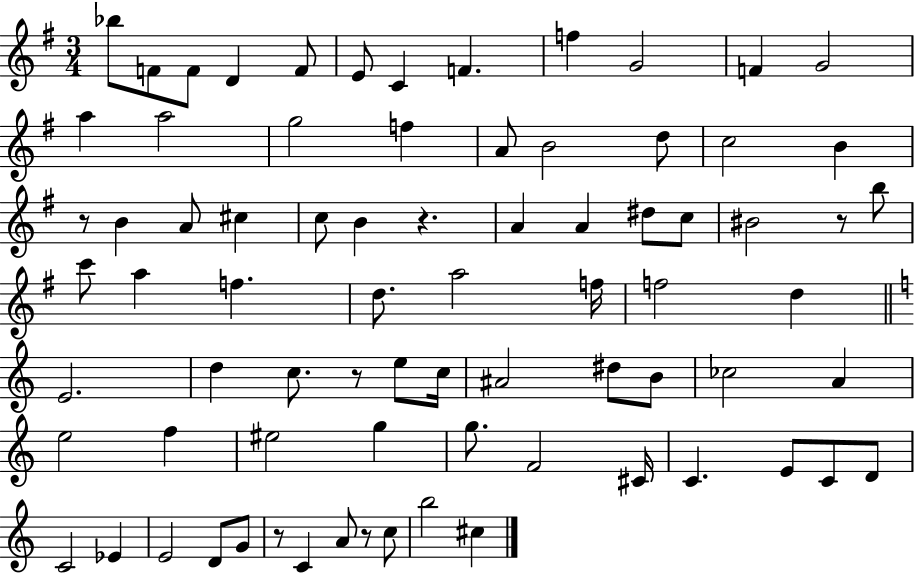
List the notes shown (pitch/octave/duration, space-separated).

Bb5/e F4/e F4/e D4/q F4/e E4/e C4/q F4/q. F5/q G4/h F4/q G4/h A5/q A5/h G5/h F5/q A4/e B4/h D5/e C5/h B4/q R/e B4/q A4/e C#5/q C5/e B4/q R/q. A4/q A4/q D#5/e C5/e B#4/h R/e B5/e C6/e A5/q F5/q. D5/e. A5/h F5/s F5/h D5/q E4/h. D5/q C5/e. R/e E5/e C5/s A#4/h D#5/e B4/e Cb5/h A4/q E5/h F5/q E#5/h G5/q G5/e. F4/h C#4/s C4/q. E4/e C4/e D4/e C4/h Eb4/q E4/h D4/e G4/e R/e C4/q A4/e R/e C5/e B5/h C#5/q